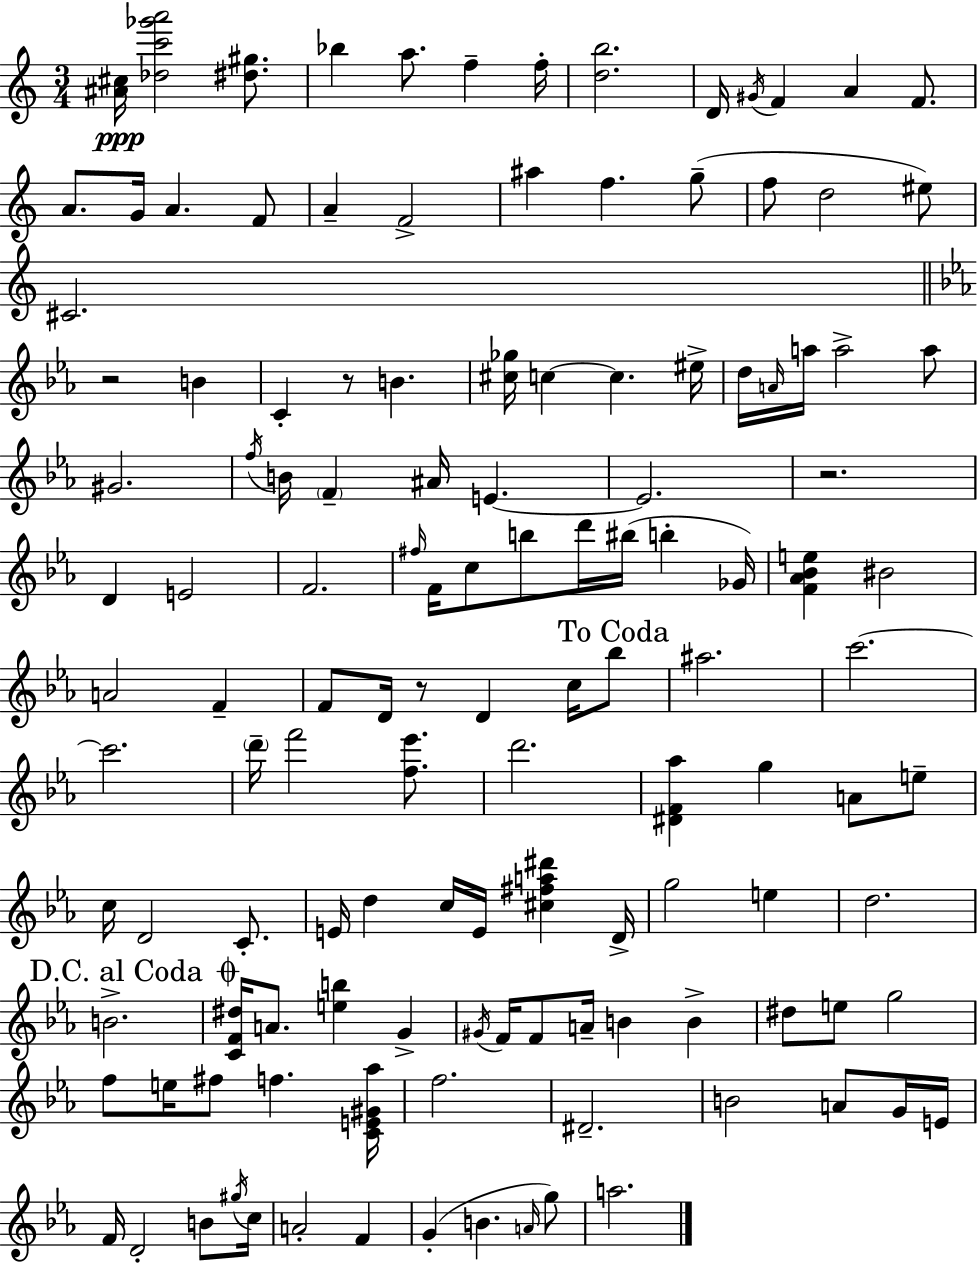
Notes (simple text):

[A#4,C#5]/s [Db5,C6,Gb6,A6]/h [D#5,G#5]/e. Bb5/q A5/e. F5/q F5/s [D5,B5]/h. D4/s {G#4/s} F4/q A4/q F4/e. A4/e. G4/s A4/q. F4/e A4/q F4/h A#5/q F5/q. G5/e F5/e D5/h E#5/e C#4/h. R/h B4/q C4/q R/e B4/q. [C#5,Gb5]/s C5/q C5/q. E#5/s D5/s {A4/s} A5/s A5/h A5/e G#4/h. {F5/s} B4/s F4/q A#4/s E4/q. E4/h. R/h. D4/q E4/h F4/h. {F#5/s} F4/s C5/e B5/e D6/s B#5/s B5/q Gb4/s [F4,Ab4,Bb4,E5]/q B#4/h A4/h F4/q F4/e D4/s R/e D4/q C5/s Bb5/e A#5/h. C6/h. C6/h. D6/s F6/h [F5,Eb6]/e. D6/h. [D#4,F4,Ab5]/q G5/q A4/e E5/e C5/s D4/h C4/e. E4/s D5/q C5/s E4/s [C#5,F#5,A5,D#6]/q D4/s G5/h E5/q D5/h. B4/h. [C4,F4,D#5]/s A4/e. [E5,B5]/q G4/q {G#4/s} F4/s F4/e A4/s B4/q B4/q D#5/e E5/e G5/h F5/e E5/s F#5/e F5/q. [C4,E4,G#4,Ab5]/s F5/h. D#4/h. B4/h A4/e G4/s E4/s F4/s D4/h B4/e {G#5/s} C5/s A4/h F4/q G4/q B4/q. {A4/s} G5/e A5/h.